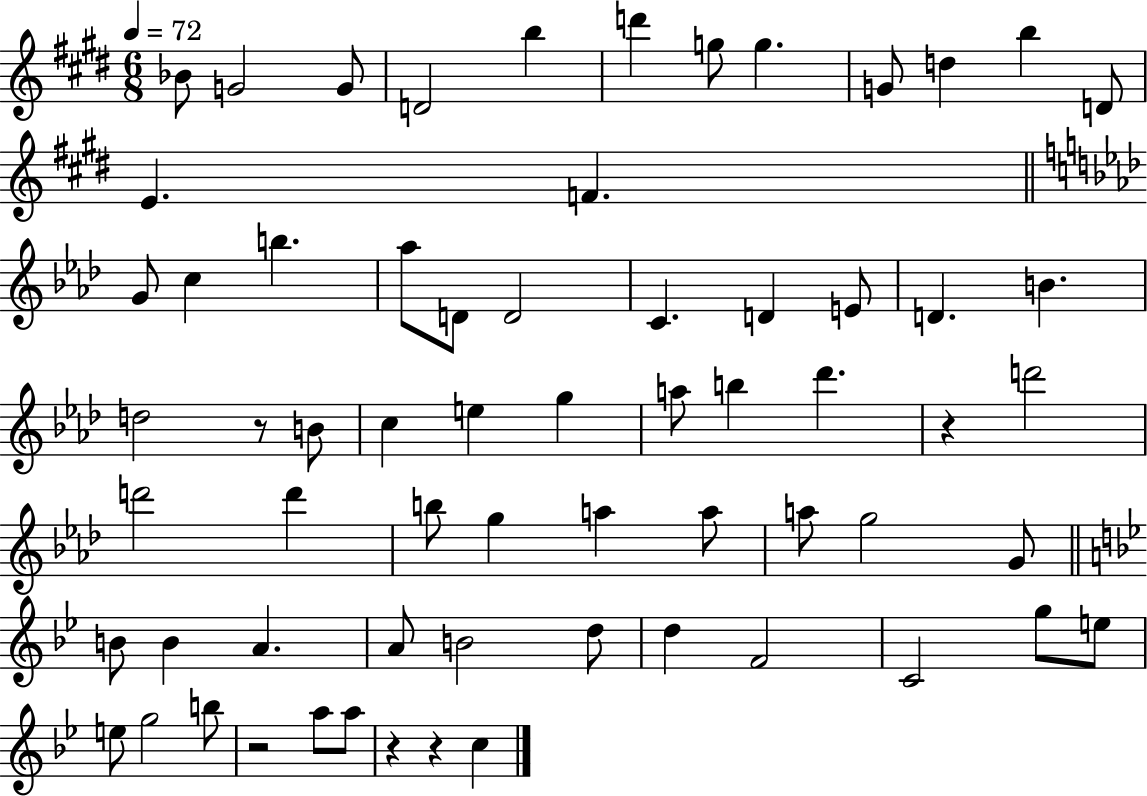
Bb4/e G4/h G4/e D4/h B5/q D6/q G5/e G5/q. G4/e D5/q B5/q D4/e E4/q. F4/q. G4/e C5/q B5/q. Ab5/e D4/e D4/h C4/q. D4/q E4/e D4/q. B4/q. D5/h R/e B4/e C5/q E5/q G5/q A5/e B5/q Db6/q. R/q D6/h D6/h D6/q B5/e G5/q A5/q A5/e A5/e G5/h G4/e B4/e B4/q A4/q. A4/e B4/h D5/e D5/q F4/h C4/h G5/e E5/e E5/e G5/h B5/e R/h A5/e A5/e R/q R/q C5/q